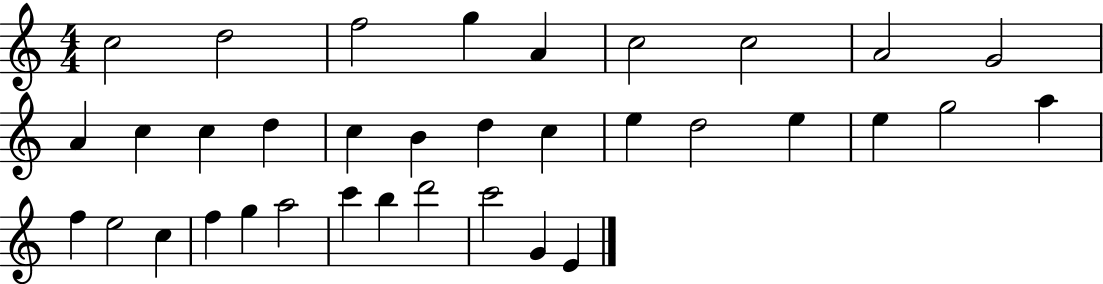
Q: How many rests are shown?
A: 0